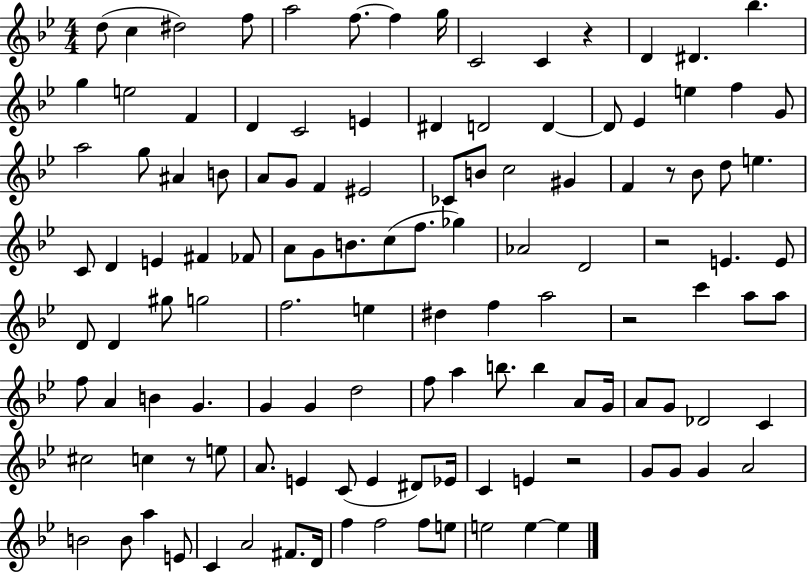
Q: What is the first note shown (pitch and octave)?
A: D5